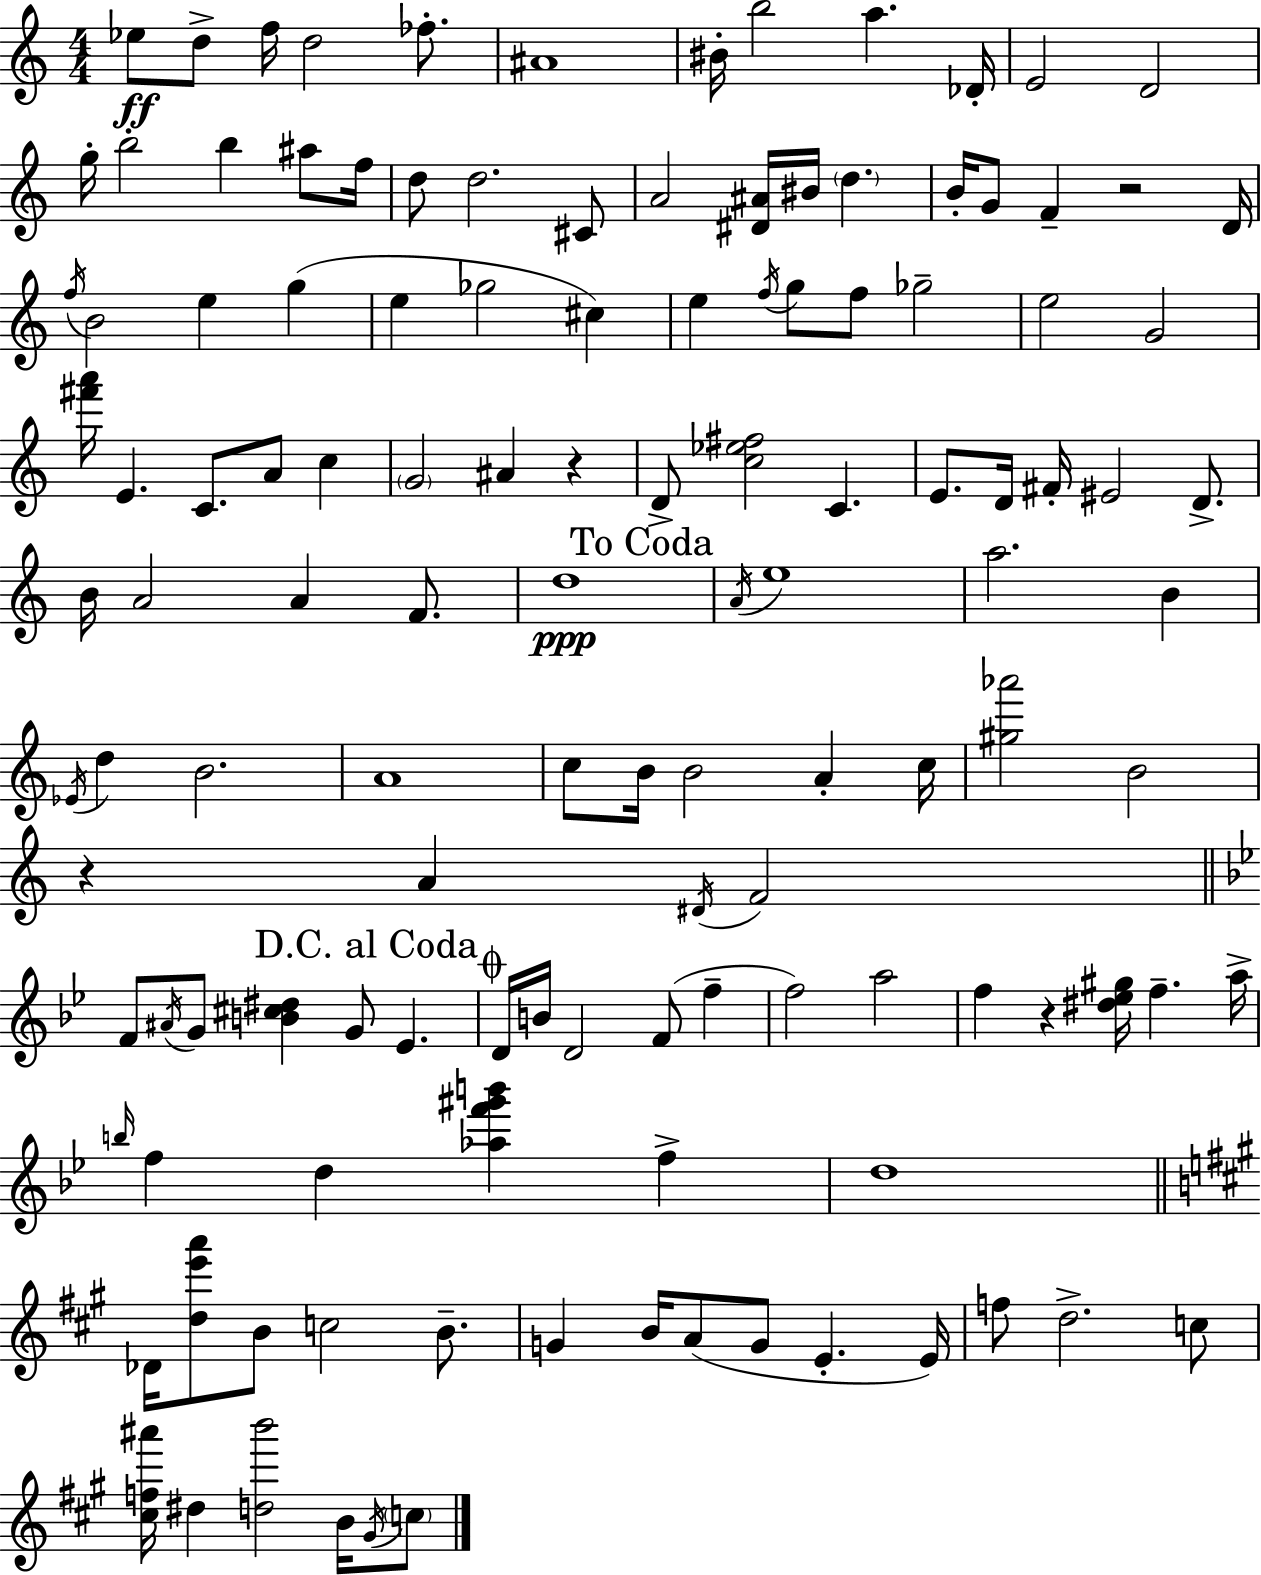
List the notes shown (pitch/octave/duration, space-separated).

Eb5/e D5/e F5/s D5/h Fb5/e. A#4/w B#4/s B5/h A5/q. Db4/s E4/h D4/h G5/s B5/h B5/q A#5/e F5/s D5/e D5/h. C#4/e A4/h [D#4,A#4]/s B#4/s D5/q. B4/s G4/e F4/q R/h D4/s {F5/s} B4/h E5/q G5/q E5/q Gb5/h C#5/q E5/q {F5/s} G5/e F5/e Gb5/h E5/h G4/h [F#6,A6]/s E4/q. C4/e. A4/e C5/q G4/h A#4/q R/q D4/e [C5,Eb5,F#5]/h C4/q. E4/e. D4/s F#4/s E#4/h D4/e. B4/s A4/h A4/q F4/e. D5/w {A4/s} E5/w A5/h. B4/q {Eb4/s} D5/q B4/h. A4/w C5/e B4/s B4/h A4/q C5/s [G#5,Ab6]/h B4/h R/q A4/q {D#4/s} F4/h F4/e {A#4/s} G4/e [B4,C#5,D#5]/q G4/e Eb4/q. D4/s B4/s D4/h F4/e F5/q F5/h A5/h F5/q R/q [D#5,Eb5,G#5]/s F5/q. A5/s {B5/s} F5/q D5/q [Ab5,F6,G#6,B6]/q F5/q D5/w Db4/s [D5,E6,A6]/e B4/e C5/h B4/e. G4/q B4/s A4/e G4/e E4/q. E4/s F5/e D5/h. C5/e [C#5,F5,A#6]/s D#5/q [D5,B6]/h B4/s {G#4/s} C5/e